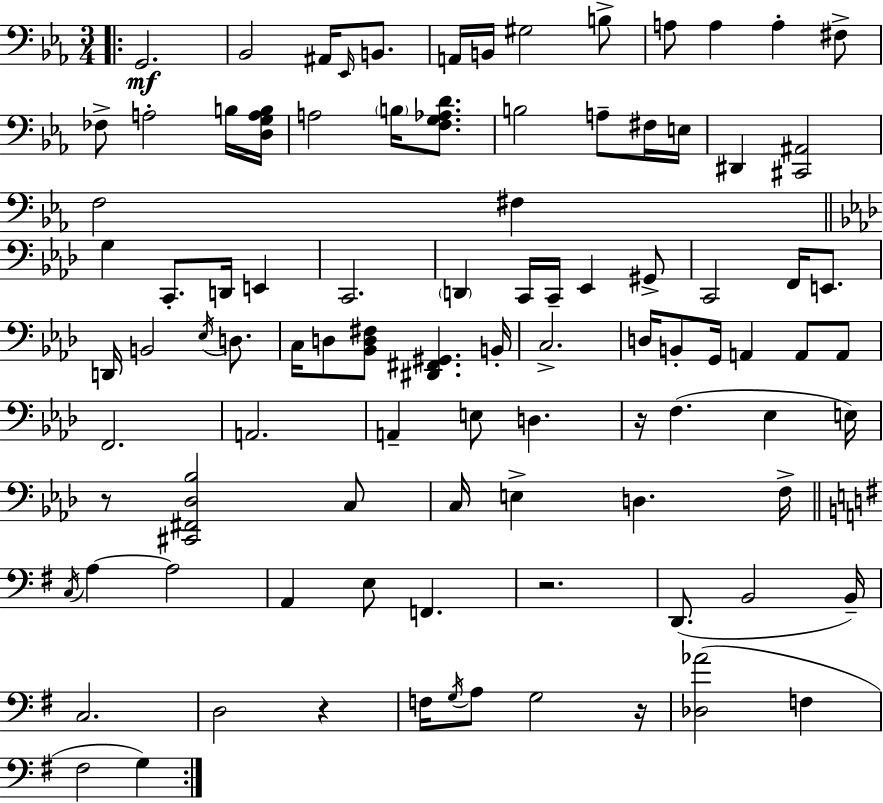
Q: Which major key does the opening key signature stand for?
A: Eb major